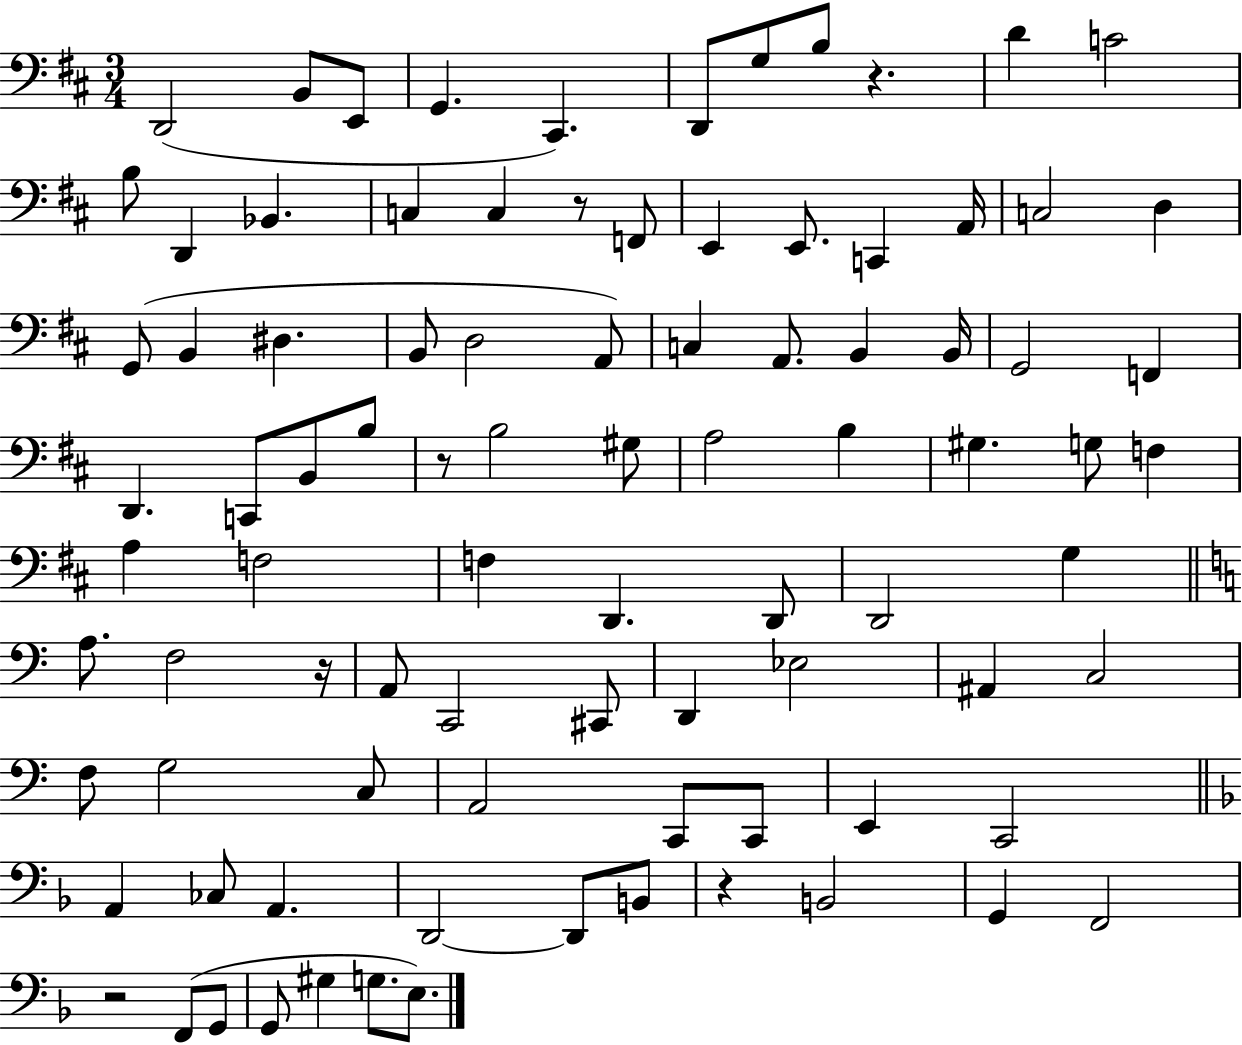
X:1
T:
M:3/4
L:1/8
K:D clef=bass
(D,,4 B,, E,, | G,,3 C,,3) | D,, G, B, z3 | D2 =C4 |
B, D,,2 _B,,3 | =C,2 =C,2 z =F,, | E,,2 E,,3/2 =C,,2 A,,/2 | =C,4 D,2 |
(G,, B,,2 ^D,3 | B,, D,4 A,,) | =C,2 A,,3/2 B,,2 B,,/2 | G,,4 =F,,2 |
D,,3 =C,, B,, B, | z B,4 ^G, | A,4 B,2 | ^G,3 =G, =F,2 |
A,2 =F,4 | =F,2 D,,3 D,, | D,,4 G,2 ||
K:C clef=bass
A,3/2 F,4 z/2 | A,, C,,4 ^C,, | D,,2 _E,4 | ^A,,2 C,4 |
F, G,4 C, | A,,4 C,, C,, | E,,2 C,,4 ||
K:F clef=bass
A,,2 _C, A,,3 | D,,4- D,, =B,, | z2 =B,,4 | G,,2 F,,4 |
z4 (F,, G,, | G,, ^G,2 =G,3/2 E,3/2) |]